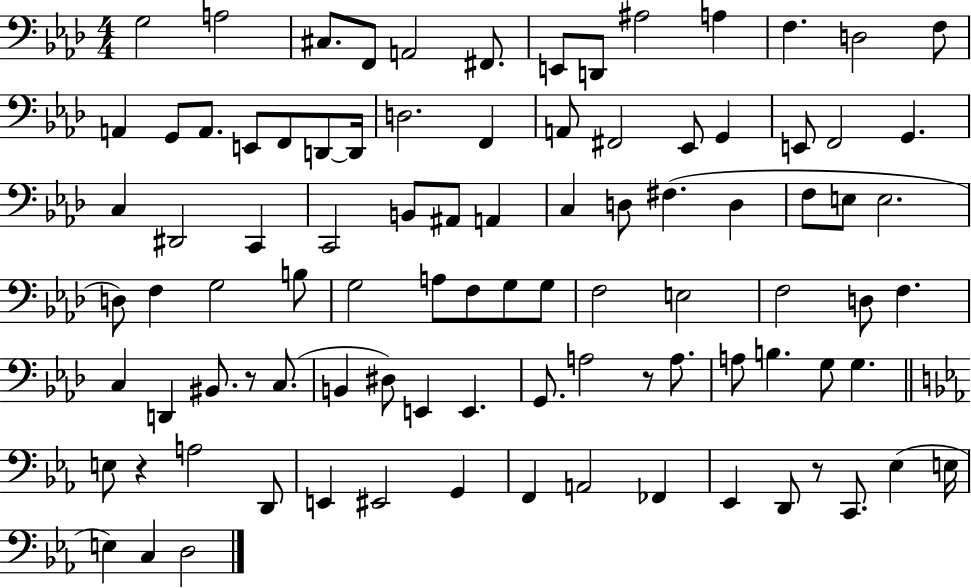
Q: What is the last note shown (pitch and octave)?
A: D3